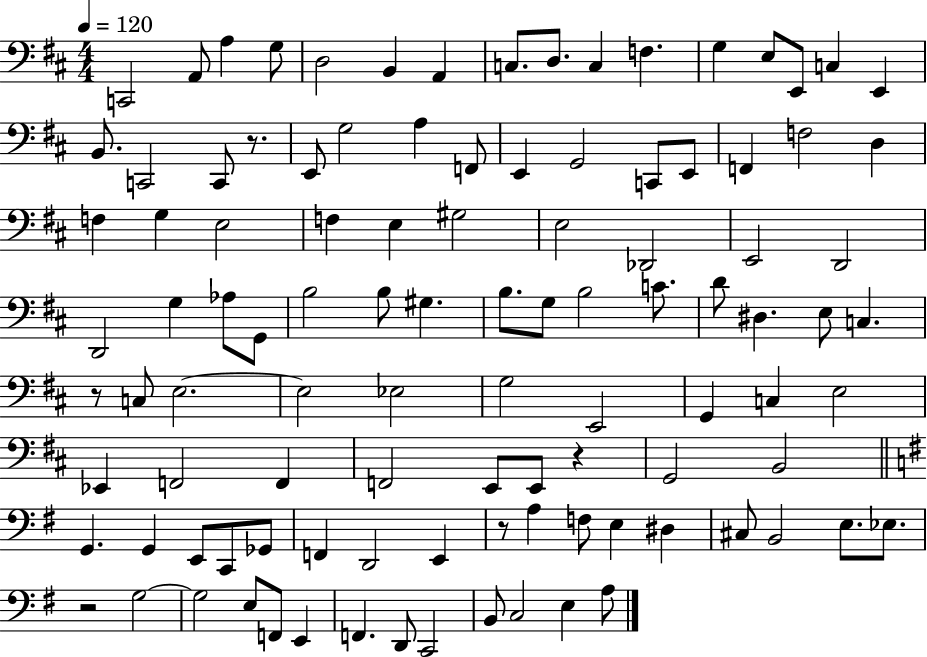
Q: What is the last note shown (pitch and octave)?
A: A3